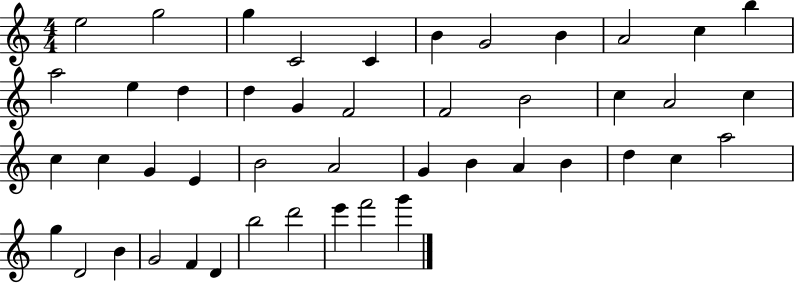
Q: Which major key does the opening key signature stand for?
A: C major